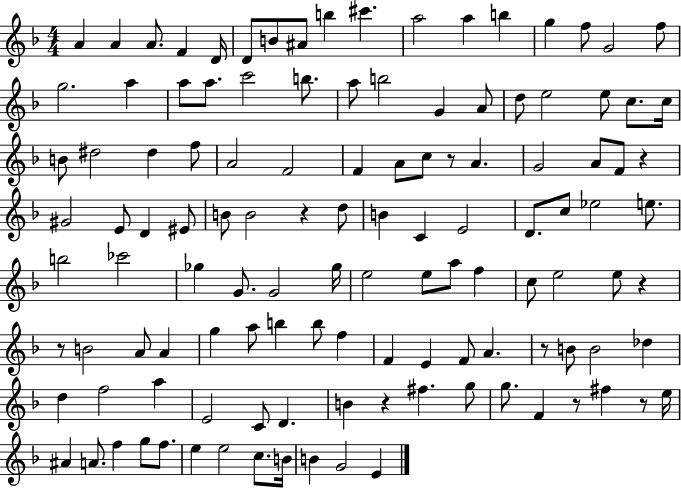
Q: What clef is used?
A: treble